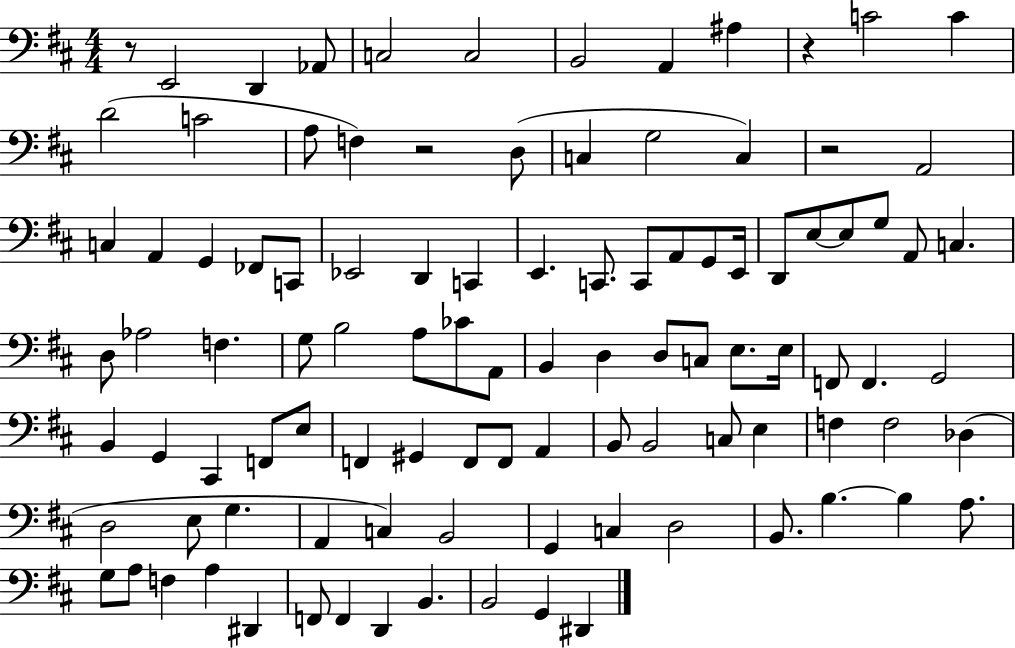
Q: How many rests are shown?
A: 4